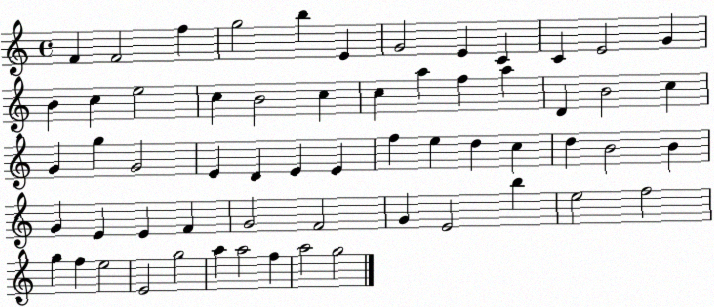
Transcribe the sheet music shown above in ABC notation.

X:1
T:
M:C
L:1/8
K:C
F2 F4 f2 | g4 b2 E2 | G4 E2 C2 | C2 E4 G2 |
B2 c2 e4 | c2 B4 c2 | c2 a2 f2 a2 | D2 B4 c2 |
G2 g2 G4 | E2 D2 E2 E2 | f2 e2 d2 c2 | d2 B4 B2 |
G2 E2 E2 F2 | G4 F4 | G2 E4 b2 | e4 f4 |
g2 f2 e4 | E4 g4 | a2 a4 f2 | a4 g4 |]